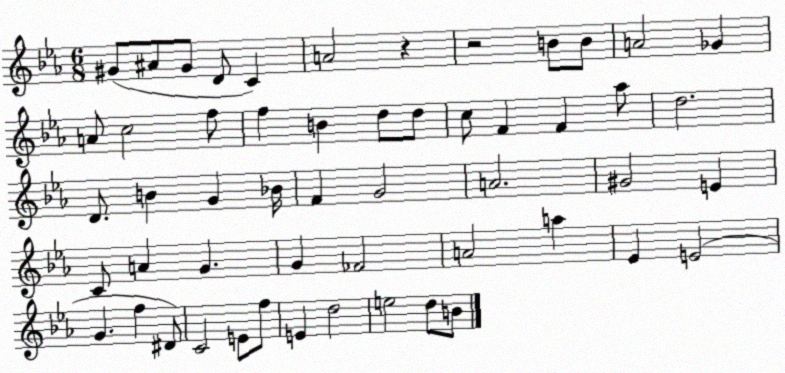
X:1
T:
M:6/8
L:1/8
K:Eb
(^G ^A ^G D C2) | =A4 z2 | z4 =B =B | =A4 _G2 |
=A c4 f | f2 =B2 d d | c F2 F2 a | d6 |
D3/2 =B2 G2 _B/2 | F2 G4 | =A6 | ^G4 =E2 |
C =A2 G3 | G2 _F4 | =A4 =a2 | E2 (=E4 |
G3 f2 ^D) | C4 =E f | =E2 d4 | =e4 d =B |]